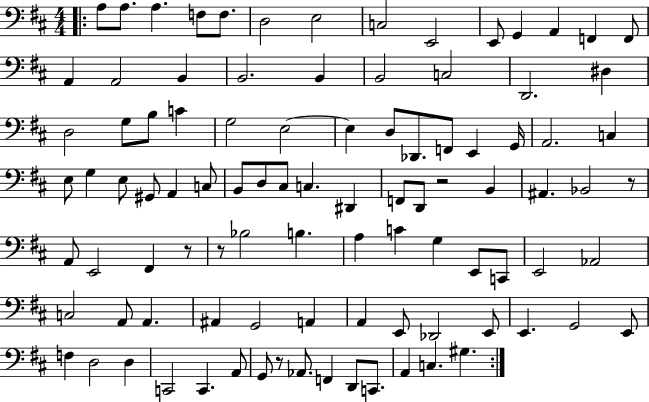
A3/e A3/e. A3/q. F3/e F3/e. D3/h E3/h C3/h E2/h E2/e G2/q A2/q F2/q F2/e A2/q A2/h B2/q B2/h. B2/q B2/h C3/h D2/h. D#3/q D3/h G3/e B3/e C4/q G3/h E3/h E3/q D3/e Db2/e. F2/e E2/q G2/s A2/h. C3/q E3/e G3/q E3/e G#2/e A2/q C3/e B2/e D3/e C#3/e C3/q. D#2/q F2/e D2/e R/h B2/q A#2/q. Bb2/h R/e A2/e E2/h F#2/q R/e R/e Bb3/h B3/q. A3/q C4/q G3/q E2/e C2/e E2/h Ab2/h C3/h A2/e A2/q. A#2/q G2/h A2/q A2/q E2/e Db2/h E2/e E2/q. G2/h E2/e F3/q D3/h D3/q C2/h C2/q. A2/e G2/e R/e Ab2/e. F2/q D2/e C2/e. A2/q C3/q. G#3/q.